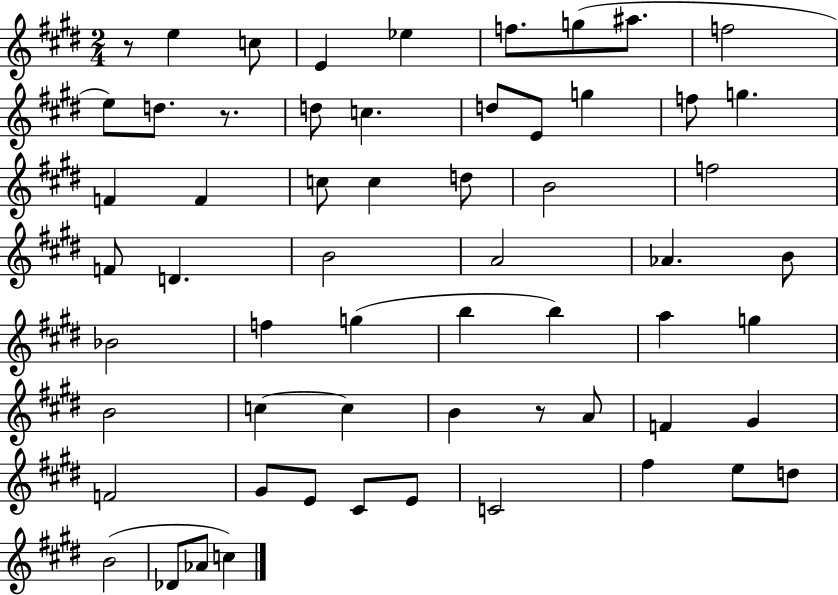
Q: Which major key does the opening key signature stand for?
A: E major